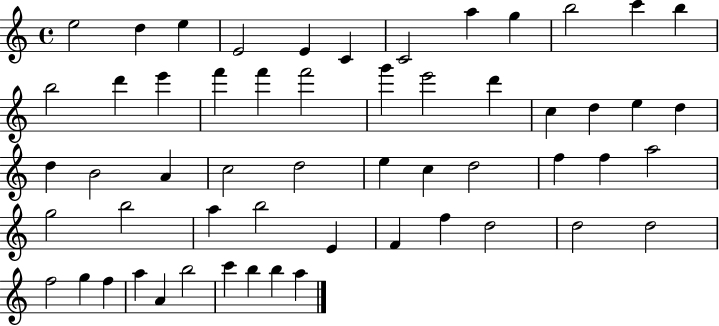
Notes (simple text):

E5/h D5/q E5/q E4/h E4/q C4/q C4/h A5/q G5/q B5/h C6/q B5/q B5/h D6/q E6/q F6/q F6/q F6/h G6/q E6/h D6/q C5/q D5/q E5/q D5/q D5/q B4/h A4/q C5/h D5/h E5/q C5/q D5/h F5/q F5/q A5/h G5/h B5/h A5/q B5/h E4/q F4/q F5/q D5/h D5/h D5/h F5/h G5/q F5/q A5/q A4/q B5/h C6/q B5/q B5/q A5/q